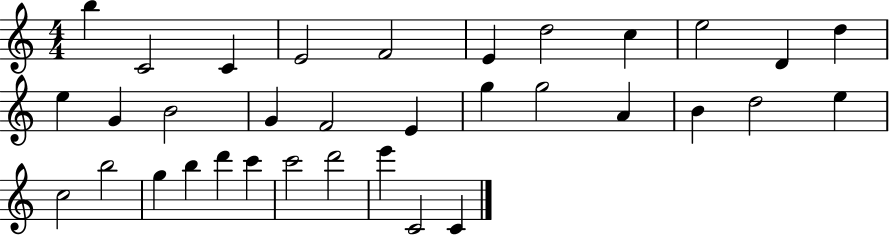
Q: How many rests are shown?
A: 0